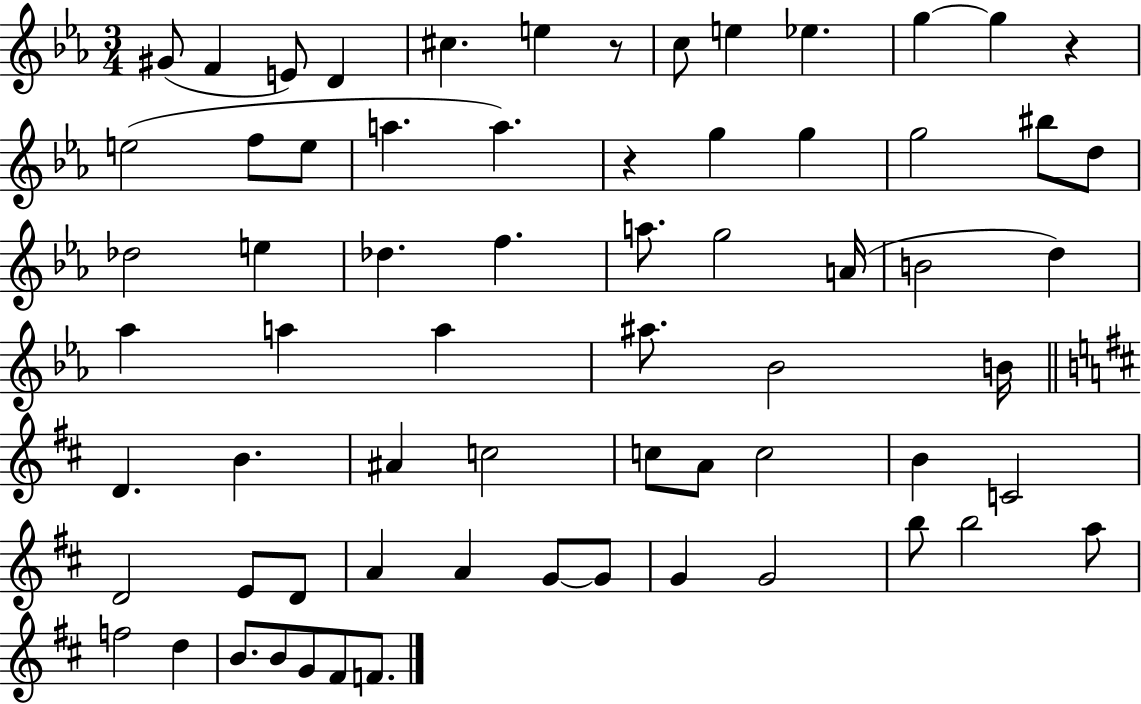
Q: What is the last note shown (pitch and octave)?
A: F4